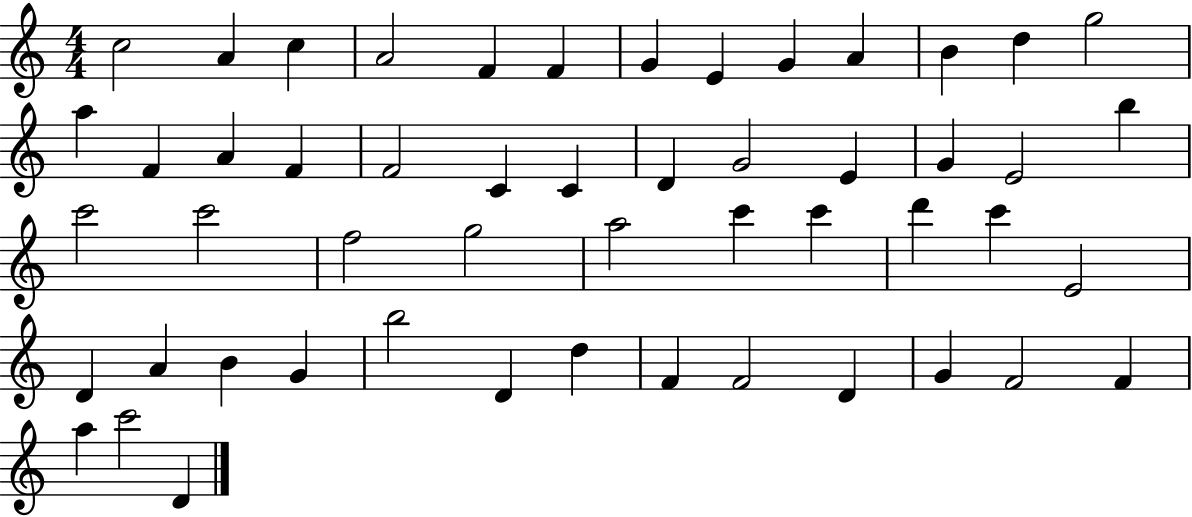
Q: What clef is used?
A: treble